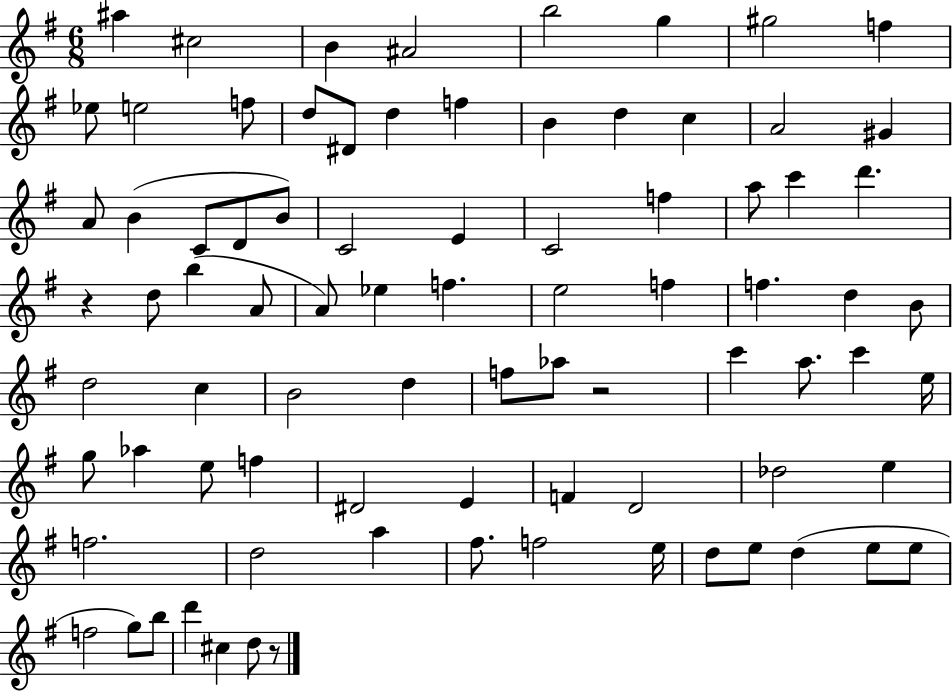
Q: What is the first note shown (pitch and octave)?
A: A#5